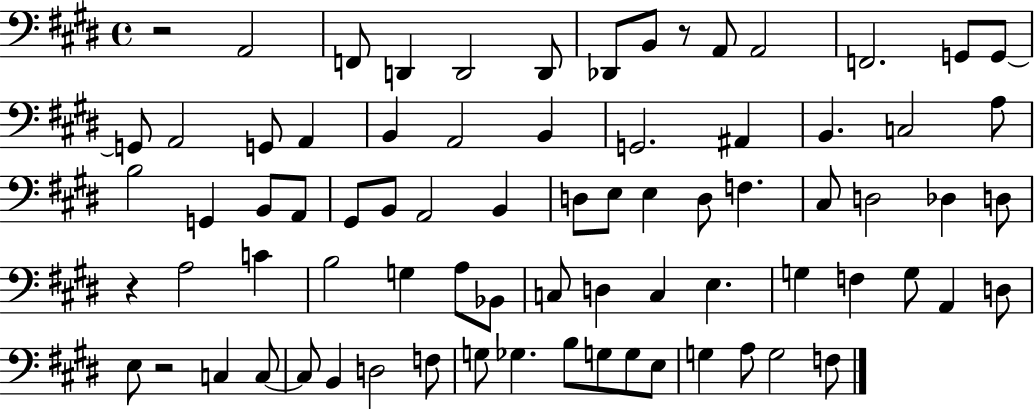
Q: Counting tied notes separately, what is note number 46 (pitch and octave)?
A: A3